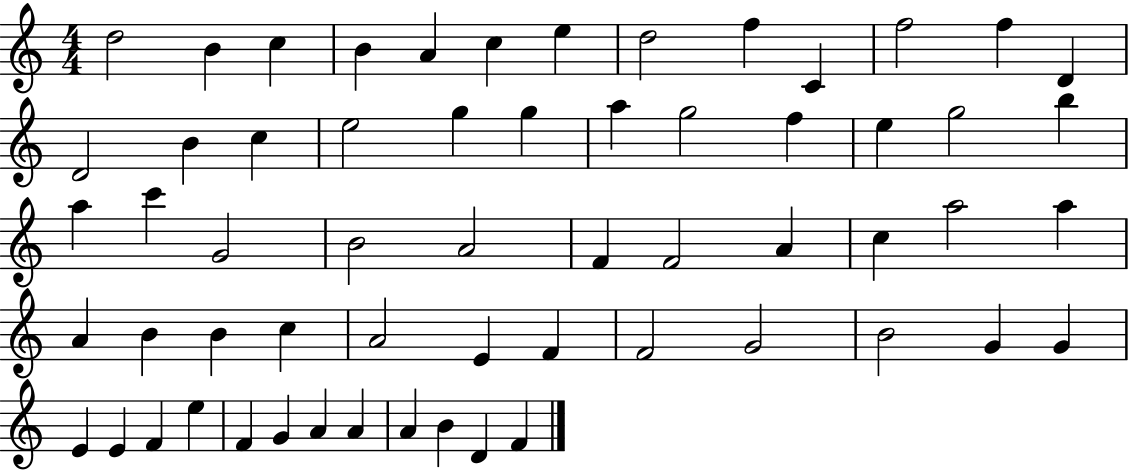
{
  \clef treble
  \numericTimeSignature
  \time 4/4
  \key c \major
  d''2 b'4 c''4 | b'4 a'4 c''4 e''4 | d''2 f''4 c'4 | f''2 f''4 d'4 | \break d'2 b'4 c''4 | e''2 g''4 g''4 | a''4 g''2 f''4 | e''4 g''2 b''4 | \break a''4 c'''4 g'2 | b'2 a'2 | f'4 f'2 a'4 | c''4 a''2 a''4 | \break a'4 b'4 b'4 c''4 | a'2 e'4 f'4 | f'2 g'2 | b'2 g'4 g'4 | \break e'4 e'4 f'4 e''4 | f'4 g'4 a'4 a'4 | a'4 b'4 d'4 f'4 | \bar "|."
}